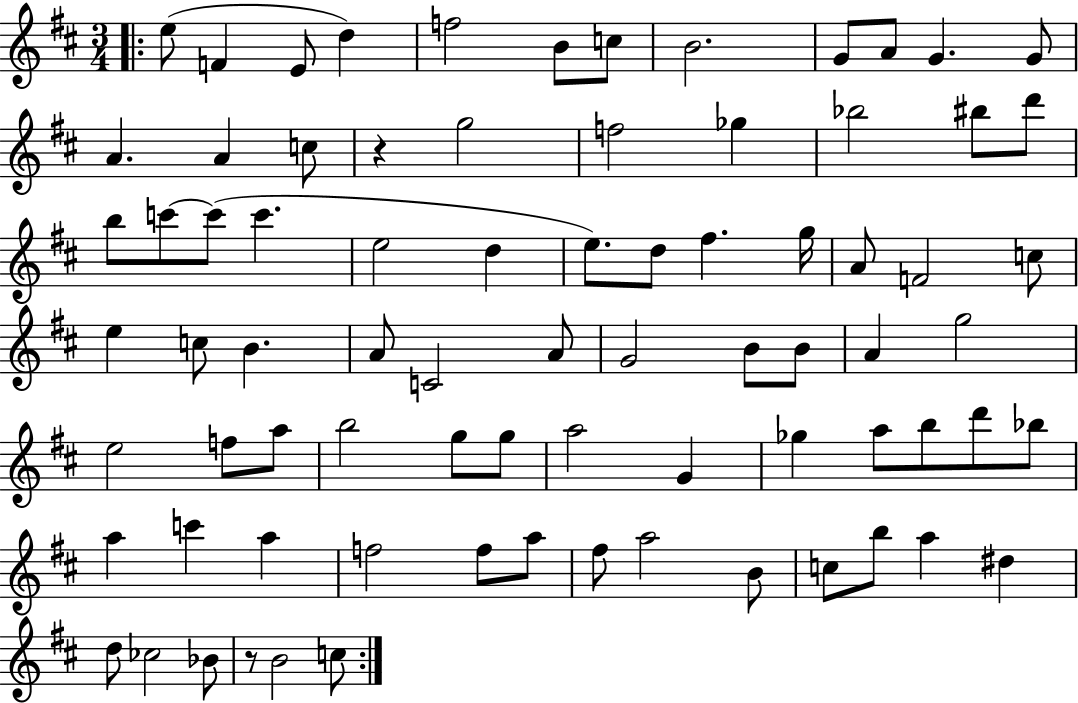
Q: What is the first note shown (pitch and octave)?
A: E5